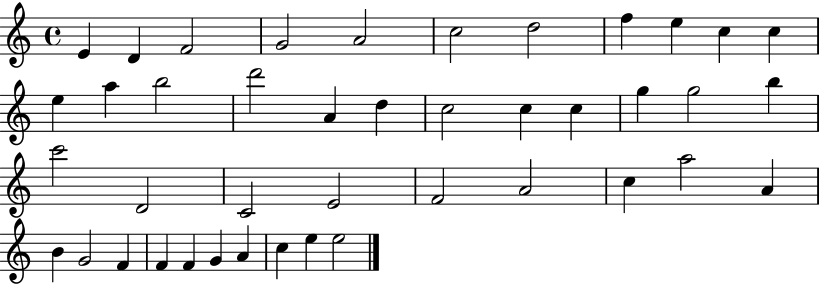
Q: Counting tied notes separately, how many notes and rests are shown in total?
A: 42